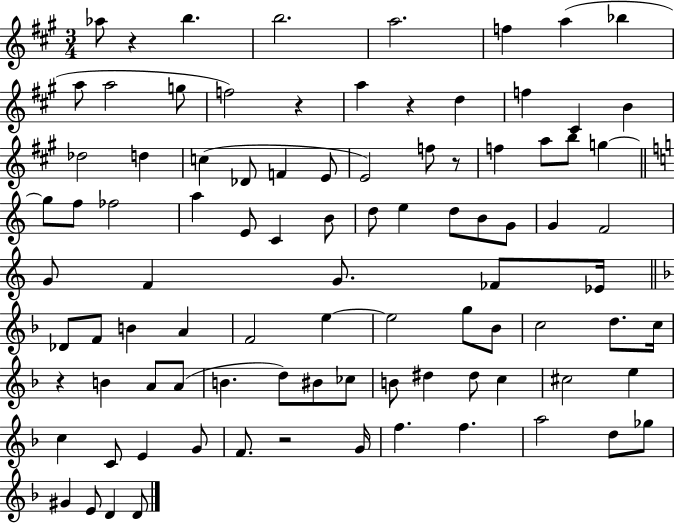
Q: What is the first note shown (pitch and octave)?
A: Ab5